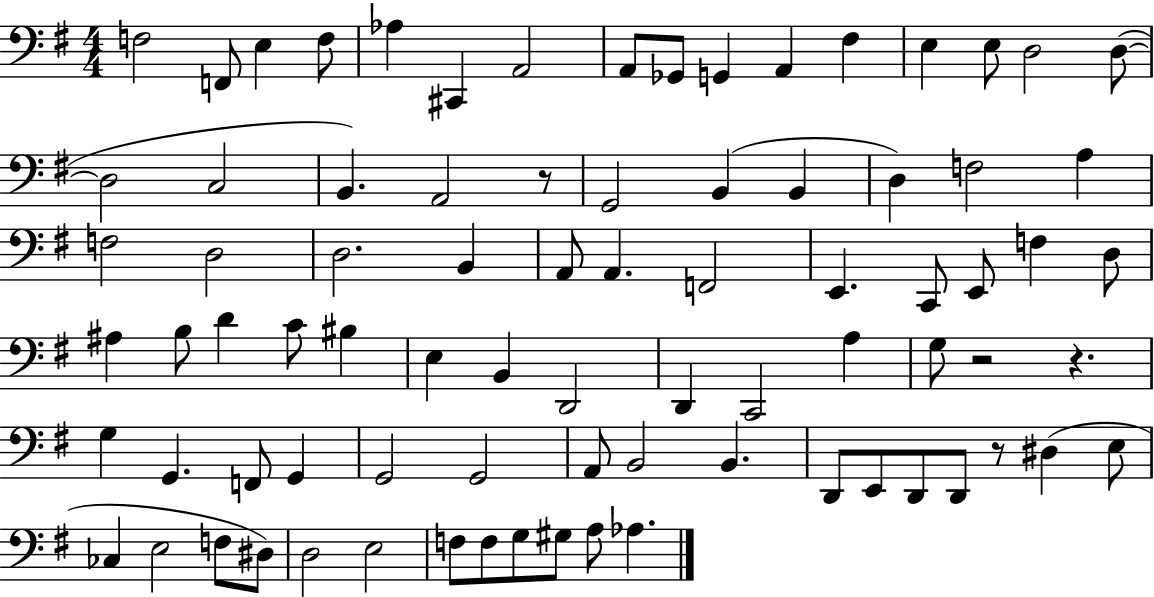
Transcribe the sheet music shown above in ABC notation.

X:1
T:
M:4/4
L:1/8
K:G clef=bass
=F,4 =F,, E,2 =F, | _A,2 ^C,,2 =A,,4 | A,, _G,, =G,,2 A,,2 F,2 | E,2 E, D,4 (D,- |
D,4 C,4 | B,,3) A,,4 z | G,,4 (B,,2 B,,2 | D,2) =F,4 A,2 |
=F,4 D,4 | D,6 B,,2 | A,, A,,3 =F,,4 | E,,3 C,, E,, =F,2 D, |
^A,2 B, D2 C ^B,2 | E,2 B,,2 D,,4 | D,,2 C,,4 A,2 | G, z4 z3 |
G,2 G,,3 =F,, G,,2 | G,,4 G,,4 | A,, B,,4 B,,3 | D,, E,, D,, D,, z (^D,2 E, |
_C,2 E,4 =F, ^D,) | D,4 E,4 | =F, =F, G, ^G, A, _A,3 |]